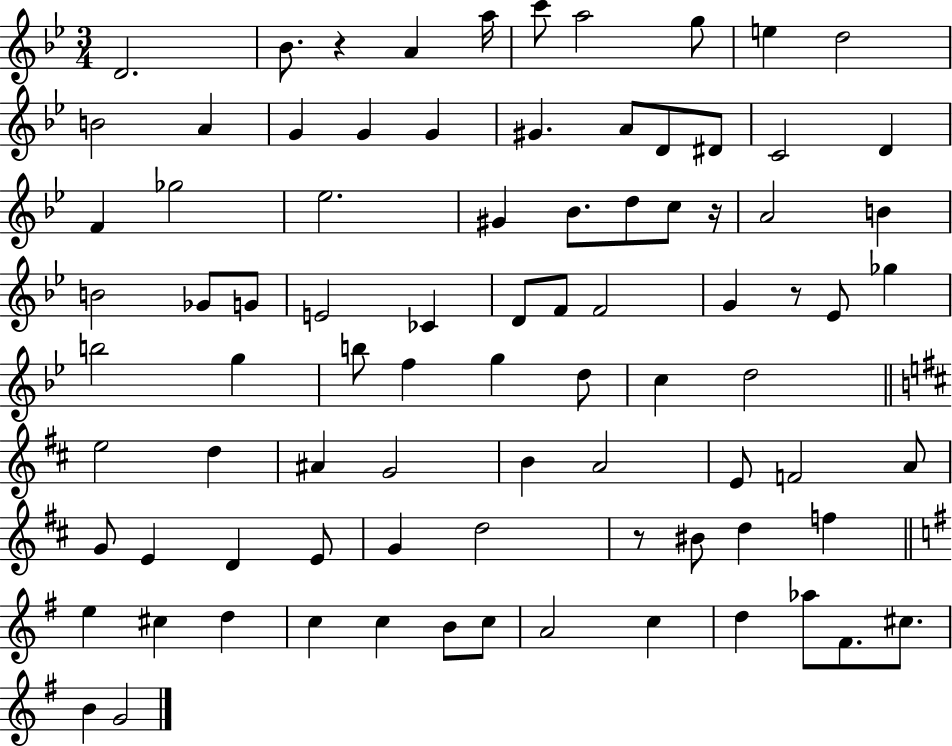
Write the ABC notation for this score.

X:1
T:
M:3/4
L:1/8
K:Bb
D6 | B3/2 z2 A2 a/2 | c' a4 g | =e2 d4 |
=B4 A2 | G2 G2 G2 | ^G3 A D ^D | C4 D2 |
F2 _g4 | e6 | ^G2 B3/2 d c z/2 | A4 =B2 |
=B4 _G =G | =E4 _C2 | D F F4 | G2 z E _g2 |
=b4 g2 | =b f2 g2 d | c2 d4 ||
K:D
e4 d2 | ^A2 G4 | B2 A4 | E =F4 A |
G E2 D2 E | G2 d4 | z ^B d2 =f2 ||
K:G
e2 ^c2 d2 | c2 c2 B c | A4 c2 | d2 _a F3/2 ^c3/2 |
B2 G4 |]